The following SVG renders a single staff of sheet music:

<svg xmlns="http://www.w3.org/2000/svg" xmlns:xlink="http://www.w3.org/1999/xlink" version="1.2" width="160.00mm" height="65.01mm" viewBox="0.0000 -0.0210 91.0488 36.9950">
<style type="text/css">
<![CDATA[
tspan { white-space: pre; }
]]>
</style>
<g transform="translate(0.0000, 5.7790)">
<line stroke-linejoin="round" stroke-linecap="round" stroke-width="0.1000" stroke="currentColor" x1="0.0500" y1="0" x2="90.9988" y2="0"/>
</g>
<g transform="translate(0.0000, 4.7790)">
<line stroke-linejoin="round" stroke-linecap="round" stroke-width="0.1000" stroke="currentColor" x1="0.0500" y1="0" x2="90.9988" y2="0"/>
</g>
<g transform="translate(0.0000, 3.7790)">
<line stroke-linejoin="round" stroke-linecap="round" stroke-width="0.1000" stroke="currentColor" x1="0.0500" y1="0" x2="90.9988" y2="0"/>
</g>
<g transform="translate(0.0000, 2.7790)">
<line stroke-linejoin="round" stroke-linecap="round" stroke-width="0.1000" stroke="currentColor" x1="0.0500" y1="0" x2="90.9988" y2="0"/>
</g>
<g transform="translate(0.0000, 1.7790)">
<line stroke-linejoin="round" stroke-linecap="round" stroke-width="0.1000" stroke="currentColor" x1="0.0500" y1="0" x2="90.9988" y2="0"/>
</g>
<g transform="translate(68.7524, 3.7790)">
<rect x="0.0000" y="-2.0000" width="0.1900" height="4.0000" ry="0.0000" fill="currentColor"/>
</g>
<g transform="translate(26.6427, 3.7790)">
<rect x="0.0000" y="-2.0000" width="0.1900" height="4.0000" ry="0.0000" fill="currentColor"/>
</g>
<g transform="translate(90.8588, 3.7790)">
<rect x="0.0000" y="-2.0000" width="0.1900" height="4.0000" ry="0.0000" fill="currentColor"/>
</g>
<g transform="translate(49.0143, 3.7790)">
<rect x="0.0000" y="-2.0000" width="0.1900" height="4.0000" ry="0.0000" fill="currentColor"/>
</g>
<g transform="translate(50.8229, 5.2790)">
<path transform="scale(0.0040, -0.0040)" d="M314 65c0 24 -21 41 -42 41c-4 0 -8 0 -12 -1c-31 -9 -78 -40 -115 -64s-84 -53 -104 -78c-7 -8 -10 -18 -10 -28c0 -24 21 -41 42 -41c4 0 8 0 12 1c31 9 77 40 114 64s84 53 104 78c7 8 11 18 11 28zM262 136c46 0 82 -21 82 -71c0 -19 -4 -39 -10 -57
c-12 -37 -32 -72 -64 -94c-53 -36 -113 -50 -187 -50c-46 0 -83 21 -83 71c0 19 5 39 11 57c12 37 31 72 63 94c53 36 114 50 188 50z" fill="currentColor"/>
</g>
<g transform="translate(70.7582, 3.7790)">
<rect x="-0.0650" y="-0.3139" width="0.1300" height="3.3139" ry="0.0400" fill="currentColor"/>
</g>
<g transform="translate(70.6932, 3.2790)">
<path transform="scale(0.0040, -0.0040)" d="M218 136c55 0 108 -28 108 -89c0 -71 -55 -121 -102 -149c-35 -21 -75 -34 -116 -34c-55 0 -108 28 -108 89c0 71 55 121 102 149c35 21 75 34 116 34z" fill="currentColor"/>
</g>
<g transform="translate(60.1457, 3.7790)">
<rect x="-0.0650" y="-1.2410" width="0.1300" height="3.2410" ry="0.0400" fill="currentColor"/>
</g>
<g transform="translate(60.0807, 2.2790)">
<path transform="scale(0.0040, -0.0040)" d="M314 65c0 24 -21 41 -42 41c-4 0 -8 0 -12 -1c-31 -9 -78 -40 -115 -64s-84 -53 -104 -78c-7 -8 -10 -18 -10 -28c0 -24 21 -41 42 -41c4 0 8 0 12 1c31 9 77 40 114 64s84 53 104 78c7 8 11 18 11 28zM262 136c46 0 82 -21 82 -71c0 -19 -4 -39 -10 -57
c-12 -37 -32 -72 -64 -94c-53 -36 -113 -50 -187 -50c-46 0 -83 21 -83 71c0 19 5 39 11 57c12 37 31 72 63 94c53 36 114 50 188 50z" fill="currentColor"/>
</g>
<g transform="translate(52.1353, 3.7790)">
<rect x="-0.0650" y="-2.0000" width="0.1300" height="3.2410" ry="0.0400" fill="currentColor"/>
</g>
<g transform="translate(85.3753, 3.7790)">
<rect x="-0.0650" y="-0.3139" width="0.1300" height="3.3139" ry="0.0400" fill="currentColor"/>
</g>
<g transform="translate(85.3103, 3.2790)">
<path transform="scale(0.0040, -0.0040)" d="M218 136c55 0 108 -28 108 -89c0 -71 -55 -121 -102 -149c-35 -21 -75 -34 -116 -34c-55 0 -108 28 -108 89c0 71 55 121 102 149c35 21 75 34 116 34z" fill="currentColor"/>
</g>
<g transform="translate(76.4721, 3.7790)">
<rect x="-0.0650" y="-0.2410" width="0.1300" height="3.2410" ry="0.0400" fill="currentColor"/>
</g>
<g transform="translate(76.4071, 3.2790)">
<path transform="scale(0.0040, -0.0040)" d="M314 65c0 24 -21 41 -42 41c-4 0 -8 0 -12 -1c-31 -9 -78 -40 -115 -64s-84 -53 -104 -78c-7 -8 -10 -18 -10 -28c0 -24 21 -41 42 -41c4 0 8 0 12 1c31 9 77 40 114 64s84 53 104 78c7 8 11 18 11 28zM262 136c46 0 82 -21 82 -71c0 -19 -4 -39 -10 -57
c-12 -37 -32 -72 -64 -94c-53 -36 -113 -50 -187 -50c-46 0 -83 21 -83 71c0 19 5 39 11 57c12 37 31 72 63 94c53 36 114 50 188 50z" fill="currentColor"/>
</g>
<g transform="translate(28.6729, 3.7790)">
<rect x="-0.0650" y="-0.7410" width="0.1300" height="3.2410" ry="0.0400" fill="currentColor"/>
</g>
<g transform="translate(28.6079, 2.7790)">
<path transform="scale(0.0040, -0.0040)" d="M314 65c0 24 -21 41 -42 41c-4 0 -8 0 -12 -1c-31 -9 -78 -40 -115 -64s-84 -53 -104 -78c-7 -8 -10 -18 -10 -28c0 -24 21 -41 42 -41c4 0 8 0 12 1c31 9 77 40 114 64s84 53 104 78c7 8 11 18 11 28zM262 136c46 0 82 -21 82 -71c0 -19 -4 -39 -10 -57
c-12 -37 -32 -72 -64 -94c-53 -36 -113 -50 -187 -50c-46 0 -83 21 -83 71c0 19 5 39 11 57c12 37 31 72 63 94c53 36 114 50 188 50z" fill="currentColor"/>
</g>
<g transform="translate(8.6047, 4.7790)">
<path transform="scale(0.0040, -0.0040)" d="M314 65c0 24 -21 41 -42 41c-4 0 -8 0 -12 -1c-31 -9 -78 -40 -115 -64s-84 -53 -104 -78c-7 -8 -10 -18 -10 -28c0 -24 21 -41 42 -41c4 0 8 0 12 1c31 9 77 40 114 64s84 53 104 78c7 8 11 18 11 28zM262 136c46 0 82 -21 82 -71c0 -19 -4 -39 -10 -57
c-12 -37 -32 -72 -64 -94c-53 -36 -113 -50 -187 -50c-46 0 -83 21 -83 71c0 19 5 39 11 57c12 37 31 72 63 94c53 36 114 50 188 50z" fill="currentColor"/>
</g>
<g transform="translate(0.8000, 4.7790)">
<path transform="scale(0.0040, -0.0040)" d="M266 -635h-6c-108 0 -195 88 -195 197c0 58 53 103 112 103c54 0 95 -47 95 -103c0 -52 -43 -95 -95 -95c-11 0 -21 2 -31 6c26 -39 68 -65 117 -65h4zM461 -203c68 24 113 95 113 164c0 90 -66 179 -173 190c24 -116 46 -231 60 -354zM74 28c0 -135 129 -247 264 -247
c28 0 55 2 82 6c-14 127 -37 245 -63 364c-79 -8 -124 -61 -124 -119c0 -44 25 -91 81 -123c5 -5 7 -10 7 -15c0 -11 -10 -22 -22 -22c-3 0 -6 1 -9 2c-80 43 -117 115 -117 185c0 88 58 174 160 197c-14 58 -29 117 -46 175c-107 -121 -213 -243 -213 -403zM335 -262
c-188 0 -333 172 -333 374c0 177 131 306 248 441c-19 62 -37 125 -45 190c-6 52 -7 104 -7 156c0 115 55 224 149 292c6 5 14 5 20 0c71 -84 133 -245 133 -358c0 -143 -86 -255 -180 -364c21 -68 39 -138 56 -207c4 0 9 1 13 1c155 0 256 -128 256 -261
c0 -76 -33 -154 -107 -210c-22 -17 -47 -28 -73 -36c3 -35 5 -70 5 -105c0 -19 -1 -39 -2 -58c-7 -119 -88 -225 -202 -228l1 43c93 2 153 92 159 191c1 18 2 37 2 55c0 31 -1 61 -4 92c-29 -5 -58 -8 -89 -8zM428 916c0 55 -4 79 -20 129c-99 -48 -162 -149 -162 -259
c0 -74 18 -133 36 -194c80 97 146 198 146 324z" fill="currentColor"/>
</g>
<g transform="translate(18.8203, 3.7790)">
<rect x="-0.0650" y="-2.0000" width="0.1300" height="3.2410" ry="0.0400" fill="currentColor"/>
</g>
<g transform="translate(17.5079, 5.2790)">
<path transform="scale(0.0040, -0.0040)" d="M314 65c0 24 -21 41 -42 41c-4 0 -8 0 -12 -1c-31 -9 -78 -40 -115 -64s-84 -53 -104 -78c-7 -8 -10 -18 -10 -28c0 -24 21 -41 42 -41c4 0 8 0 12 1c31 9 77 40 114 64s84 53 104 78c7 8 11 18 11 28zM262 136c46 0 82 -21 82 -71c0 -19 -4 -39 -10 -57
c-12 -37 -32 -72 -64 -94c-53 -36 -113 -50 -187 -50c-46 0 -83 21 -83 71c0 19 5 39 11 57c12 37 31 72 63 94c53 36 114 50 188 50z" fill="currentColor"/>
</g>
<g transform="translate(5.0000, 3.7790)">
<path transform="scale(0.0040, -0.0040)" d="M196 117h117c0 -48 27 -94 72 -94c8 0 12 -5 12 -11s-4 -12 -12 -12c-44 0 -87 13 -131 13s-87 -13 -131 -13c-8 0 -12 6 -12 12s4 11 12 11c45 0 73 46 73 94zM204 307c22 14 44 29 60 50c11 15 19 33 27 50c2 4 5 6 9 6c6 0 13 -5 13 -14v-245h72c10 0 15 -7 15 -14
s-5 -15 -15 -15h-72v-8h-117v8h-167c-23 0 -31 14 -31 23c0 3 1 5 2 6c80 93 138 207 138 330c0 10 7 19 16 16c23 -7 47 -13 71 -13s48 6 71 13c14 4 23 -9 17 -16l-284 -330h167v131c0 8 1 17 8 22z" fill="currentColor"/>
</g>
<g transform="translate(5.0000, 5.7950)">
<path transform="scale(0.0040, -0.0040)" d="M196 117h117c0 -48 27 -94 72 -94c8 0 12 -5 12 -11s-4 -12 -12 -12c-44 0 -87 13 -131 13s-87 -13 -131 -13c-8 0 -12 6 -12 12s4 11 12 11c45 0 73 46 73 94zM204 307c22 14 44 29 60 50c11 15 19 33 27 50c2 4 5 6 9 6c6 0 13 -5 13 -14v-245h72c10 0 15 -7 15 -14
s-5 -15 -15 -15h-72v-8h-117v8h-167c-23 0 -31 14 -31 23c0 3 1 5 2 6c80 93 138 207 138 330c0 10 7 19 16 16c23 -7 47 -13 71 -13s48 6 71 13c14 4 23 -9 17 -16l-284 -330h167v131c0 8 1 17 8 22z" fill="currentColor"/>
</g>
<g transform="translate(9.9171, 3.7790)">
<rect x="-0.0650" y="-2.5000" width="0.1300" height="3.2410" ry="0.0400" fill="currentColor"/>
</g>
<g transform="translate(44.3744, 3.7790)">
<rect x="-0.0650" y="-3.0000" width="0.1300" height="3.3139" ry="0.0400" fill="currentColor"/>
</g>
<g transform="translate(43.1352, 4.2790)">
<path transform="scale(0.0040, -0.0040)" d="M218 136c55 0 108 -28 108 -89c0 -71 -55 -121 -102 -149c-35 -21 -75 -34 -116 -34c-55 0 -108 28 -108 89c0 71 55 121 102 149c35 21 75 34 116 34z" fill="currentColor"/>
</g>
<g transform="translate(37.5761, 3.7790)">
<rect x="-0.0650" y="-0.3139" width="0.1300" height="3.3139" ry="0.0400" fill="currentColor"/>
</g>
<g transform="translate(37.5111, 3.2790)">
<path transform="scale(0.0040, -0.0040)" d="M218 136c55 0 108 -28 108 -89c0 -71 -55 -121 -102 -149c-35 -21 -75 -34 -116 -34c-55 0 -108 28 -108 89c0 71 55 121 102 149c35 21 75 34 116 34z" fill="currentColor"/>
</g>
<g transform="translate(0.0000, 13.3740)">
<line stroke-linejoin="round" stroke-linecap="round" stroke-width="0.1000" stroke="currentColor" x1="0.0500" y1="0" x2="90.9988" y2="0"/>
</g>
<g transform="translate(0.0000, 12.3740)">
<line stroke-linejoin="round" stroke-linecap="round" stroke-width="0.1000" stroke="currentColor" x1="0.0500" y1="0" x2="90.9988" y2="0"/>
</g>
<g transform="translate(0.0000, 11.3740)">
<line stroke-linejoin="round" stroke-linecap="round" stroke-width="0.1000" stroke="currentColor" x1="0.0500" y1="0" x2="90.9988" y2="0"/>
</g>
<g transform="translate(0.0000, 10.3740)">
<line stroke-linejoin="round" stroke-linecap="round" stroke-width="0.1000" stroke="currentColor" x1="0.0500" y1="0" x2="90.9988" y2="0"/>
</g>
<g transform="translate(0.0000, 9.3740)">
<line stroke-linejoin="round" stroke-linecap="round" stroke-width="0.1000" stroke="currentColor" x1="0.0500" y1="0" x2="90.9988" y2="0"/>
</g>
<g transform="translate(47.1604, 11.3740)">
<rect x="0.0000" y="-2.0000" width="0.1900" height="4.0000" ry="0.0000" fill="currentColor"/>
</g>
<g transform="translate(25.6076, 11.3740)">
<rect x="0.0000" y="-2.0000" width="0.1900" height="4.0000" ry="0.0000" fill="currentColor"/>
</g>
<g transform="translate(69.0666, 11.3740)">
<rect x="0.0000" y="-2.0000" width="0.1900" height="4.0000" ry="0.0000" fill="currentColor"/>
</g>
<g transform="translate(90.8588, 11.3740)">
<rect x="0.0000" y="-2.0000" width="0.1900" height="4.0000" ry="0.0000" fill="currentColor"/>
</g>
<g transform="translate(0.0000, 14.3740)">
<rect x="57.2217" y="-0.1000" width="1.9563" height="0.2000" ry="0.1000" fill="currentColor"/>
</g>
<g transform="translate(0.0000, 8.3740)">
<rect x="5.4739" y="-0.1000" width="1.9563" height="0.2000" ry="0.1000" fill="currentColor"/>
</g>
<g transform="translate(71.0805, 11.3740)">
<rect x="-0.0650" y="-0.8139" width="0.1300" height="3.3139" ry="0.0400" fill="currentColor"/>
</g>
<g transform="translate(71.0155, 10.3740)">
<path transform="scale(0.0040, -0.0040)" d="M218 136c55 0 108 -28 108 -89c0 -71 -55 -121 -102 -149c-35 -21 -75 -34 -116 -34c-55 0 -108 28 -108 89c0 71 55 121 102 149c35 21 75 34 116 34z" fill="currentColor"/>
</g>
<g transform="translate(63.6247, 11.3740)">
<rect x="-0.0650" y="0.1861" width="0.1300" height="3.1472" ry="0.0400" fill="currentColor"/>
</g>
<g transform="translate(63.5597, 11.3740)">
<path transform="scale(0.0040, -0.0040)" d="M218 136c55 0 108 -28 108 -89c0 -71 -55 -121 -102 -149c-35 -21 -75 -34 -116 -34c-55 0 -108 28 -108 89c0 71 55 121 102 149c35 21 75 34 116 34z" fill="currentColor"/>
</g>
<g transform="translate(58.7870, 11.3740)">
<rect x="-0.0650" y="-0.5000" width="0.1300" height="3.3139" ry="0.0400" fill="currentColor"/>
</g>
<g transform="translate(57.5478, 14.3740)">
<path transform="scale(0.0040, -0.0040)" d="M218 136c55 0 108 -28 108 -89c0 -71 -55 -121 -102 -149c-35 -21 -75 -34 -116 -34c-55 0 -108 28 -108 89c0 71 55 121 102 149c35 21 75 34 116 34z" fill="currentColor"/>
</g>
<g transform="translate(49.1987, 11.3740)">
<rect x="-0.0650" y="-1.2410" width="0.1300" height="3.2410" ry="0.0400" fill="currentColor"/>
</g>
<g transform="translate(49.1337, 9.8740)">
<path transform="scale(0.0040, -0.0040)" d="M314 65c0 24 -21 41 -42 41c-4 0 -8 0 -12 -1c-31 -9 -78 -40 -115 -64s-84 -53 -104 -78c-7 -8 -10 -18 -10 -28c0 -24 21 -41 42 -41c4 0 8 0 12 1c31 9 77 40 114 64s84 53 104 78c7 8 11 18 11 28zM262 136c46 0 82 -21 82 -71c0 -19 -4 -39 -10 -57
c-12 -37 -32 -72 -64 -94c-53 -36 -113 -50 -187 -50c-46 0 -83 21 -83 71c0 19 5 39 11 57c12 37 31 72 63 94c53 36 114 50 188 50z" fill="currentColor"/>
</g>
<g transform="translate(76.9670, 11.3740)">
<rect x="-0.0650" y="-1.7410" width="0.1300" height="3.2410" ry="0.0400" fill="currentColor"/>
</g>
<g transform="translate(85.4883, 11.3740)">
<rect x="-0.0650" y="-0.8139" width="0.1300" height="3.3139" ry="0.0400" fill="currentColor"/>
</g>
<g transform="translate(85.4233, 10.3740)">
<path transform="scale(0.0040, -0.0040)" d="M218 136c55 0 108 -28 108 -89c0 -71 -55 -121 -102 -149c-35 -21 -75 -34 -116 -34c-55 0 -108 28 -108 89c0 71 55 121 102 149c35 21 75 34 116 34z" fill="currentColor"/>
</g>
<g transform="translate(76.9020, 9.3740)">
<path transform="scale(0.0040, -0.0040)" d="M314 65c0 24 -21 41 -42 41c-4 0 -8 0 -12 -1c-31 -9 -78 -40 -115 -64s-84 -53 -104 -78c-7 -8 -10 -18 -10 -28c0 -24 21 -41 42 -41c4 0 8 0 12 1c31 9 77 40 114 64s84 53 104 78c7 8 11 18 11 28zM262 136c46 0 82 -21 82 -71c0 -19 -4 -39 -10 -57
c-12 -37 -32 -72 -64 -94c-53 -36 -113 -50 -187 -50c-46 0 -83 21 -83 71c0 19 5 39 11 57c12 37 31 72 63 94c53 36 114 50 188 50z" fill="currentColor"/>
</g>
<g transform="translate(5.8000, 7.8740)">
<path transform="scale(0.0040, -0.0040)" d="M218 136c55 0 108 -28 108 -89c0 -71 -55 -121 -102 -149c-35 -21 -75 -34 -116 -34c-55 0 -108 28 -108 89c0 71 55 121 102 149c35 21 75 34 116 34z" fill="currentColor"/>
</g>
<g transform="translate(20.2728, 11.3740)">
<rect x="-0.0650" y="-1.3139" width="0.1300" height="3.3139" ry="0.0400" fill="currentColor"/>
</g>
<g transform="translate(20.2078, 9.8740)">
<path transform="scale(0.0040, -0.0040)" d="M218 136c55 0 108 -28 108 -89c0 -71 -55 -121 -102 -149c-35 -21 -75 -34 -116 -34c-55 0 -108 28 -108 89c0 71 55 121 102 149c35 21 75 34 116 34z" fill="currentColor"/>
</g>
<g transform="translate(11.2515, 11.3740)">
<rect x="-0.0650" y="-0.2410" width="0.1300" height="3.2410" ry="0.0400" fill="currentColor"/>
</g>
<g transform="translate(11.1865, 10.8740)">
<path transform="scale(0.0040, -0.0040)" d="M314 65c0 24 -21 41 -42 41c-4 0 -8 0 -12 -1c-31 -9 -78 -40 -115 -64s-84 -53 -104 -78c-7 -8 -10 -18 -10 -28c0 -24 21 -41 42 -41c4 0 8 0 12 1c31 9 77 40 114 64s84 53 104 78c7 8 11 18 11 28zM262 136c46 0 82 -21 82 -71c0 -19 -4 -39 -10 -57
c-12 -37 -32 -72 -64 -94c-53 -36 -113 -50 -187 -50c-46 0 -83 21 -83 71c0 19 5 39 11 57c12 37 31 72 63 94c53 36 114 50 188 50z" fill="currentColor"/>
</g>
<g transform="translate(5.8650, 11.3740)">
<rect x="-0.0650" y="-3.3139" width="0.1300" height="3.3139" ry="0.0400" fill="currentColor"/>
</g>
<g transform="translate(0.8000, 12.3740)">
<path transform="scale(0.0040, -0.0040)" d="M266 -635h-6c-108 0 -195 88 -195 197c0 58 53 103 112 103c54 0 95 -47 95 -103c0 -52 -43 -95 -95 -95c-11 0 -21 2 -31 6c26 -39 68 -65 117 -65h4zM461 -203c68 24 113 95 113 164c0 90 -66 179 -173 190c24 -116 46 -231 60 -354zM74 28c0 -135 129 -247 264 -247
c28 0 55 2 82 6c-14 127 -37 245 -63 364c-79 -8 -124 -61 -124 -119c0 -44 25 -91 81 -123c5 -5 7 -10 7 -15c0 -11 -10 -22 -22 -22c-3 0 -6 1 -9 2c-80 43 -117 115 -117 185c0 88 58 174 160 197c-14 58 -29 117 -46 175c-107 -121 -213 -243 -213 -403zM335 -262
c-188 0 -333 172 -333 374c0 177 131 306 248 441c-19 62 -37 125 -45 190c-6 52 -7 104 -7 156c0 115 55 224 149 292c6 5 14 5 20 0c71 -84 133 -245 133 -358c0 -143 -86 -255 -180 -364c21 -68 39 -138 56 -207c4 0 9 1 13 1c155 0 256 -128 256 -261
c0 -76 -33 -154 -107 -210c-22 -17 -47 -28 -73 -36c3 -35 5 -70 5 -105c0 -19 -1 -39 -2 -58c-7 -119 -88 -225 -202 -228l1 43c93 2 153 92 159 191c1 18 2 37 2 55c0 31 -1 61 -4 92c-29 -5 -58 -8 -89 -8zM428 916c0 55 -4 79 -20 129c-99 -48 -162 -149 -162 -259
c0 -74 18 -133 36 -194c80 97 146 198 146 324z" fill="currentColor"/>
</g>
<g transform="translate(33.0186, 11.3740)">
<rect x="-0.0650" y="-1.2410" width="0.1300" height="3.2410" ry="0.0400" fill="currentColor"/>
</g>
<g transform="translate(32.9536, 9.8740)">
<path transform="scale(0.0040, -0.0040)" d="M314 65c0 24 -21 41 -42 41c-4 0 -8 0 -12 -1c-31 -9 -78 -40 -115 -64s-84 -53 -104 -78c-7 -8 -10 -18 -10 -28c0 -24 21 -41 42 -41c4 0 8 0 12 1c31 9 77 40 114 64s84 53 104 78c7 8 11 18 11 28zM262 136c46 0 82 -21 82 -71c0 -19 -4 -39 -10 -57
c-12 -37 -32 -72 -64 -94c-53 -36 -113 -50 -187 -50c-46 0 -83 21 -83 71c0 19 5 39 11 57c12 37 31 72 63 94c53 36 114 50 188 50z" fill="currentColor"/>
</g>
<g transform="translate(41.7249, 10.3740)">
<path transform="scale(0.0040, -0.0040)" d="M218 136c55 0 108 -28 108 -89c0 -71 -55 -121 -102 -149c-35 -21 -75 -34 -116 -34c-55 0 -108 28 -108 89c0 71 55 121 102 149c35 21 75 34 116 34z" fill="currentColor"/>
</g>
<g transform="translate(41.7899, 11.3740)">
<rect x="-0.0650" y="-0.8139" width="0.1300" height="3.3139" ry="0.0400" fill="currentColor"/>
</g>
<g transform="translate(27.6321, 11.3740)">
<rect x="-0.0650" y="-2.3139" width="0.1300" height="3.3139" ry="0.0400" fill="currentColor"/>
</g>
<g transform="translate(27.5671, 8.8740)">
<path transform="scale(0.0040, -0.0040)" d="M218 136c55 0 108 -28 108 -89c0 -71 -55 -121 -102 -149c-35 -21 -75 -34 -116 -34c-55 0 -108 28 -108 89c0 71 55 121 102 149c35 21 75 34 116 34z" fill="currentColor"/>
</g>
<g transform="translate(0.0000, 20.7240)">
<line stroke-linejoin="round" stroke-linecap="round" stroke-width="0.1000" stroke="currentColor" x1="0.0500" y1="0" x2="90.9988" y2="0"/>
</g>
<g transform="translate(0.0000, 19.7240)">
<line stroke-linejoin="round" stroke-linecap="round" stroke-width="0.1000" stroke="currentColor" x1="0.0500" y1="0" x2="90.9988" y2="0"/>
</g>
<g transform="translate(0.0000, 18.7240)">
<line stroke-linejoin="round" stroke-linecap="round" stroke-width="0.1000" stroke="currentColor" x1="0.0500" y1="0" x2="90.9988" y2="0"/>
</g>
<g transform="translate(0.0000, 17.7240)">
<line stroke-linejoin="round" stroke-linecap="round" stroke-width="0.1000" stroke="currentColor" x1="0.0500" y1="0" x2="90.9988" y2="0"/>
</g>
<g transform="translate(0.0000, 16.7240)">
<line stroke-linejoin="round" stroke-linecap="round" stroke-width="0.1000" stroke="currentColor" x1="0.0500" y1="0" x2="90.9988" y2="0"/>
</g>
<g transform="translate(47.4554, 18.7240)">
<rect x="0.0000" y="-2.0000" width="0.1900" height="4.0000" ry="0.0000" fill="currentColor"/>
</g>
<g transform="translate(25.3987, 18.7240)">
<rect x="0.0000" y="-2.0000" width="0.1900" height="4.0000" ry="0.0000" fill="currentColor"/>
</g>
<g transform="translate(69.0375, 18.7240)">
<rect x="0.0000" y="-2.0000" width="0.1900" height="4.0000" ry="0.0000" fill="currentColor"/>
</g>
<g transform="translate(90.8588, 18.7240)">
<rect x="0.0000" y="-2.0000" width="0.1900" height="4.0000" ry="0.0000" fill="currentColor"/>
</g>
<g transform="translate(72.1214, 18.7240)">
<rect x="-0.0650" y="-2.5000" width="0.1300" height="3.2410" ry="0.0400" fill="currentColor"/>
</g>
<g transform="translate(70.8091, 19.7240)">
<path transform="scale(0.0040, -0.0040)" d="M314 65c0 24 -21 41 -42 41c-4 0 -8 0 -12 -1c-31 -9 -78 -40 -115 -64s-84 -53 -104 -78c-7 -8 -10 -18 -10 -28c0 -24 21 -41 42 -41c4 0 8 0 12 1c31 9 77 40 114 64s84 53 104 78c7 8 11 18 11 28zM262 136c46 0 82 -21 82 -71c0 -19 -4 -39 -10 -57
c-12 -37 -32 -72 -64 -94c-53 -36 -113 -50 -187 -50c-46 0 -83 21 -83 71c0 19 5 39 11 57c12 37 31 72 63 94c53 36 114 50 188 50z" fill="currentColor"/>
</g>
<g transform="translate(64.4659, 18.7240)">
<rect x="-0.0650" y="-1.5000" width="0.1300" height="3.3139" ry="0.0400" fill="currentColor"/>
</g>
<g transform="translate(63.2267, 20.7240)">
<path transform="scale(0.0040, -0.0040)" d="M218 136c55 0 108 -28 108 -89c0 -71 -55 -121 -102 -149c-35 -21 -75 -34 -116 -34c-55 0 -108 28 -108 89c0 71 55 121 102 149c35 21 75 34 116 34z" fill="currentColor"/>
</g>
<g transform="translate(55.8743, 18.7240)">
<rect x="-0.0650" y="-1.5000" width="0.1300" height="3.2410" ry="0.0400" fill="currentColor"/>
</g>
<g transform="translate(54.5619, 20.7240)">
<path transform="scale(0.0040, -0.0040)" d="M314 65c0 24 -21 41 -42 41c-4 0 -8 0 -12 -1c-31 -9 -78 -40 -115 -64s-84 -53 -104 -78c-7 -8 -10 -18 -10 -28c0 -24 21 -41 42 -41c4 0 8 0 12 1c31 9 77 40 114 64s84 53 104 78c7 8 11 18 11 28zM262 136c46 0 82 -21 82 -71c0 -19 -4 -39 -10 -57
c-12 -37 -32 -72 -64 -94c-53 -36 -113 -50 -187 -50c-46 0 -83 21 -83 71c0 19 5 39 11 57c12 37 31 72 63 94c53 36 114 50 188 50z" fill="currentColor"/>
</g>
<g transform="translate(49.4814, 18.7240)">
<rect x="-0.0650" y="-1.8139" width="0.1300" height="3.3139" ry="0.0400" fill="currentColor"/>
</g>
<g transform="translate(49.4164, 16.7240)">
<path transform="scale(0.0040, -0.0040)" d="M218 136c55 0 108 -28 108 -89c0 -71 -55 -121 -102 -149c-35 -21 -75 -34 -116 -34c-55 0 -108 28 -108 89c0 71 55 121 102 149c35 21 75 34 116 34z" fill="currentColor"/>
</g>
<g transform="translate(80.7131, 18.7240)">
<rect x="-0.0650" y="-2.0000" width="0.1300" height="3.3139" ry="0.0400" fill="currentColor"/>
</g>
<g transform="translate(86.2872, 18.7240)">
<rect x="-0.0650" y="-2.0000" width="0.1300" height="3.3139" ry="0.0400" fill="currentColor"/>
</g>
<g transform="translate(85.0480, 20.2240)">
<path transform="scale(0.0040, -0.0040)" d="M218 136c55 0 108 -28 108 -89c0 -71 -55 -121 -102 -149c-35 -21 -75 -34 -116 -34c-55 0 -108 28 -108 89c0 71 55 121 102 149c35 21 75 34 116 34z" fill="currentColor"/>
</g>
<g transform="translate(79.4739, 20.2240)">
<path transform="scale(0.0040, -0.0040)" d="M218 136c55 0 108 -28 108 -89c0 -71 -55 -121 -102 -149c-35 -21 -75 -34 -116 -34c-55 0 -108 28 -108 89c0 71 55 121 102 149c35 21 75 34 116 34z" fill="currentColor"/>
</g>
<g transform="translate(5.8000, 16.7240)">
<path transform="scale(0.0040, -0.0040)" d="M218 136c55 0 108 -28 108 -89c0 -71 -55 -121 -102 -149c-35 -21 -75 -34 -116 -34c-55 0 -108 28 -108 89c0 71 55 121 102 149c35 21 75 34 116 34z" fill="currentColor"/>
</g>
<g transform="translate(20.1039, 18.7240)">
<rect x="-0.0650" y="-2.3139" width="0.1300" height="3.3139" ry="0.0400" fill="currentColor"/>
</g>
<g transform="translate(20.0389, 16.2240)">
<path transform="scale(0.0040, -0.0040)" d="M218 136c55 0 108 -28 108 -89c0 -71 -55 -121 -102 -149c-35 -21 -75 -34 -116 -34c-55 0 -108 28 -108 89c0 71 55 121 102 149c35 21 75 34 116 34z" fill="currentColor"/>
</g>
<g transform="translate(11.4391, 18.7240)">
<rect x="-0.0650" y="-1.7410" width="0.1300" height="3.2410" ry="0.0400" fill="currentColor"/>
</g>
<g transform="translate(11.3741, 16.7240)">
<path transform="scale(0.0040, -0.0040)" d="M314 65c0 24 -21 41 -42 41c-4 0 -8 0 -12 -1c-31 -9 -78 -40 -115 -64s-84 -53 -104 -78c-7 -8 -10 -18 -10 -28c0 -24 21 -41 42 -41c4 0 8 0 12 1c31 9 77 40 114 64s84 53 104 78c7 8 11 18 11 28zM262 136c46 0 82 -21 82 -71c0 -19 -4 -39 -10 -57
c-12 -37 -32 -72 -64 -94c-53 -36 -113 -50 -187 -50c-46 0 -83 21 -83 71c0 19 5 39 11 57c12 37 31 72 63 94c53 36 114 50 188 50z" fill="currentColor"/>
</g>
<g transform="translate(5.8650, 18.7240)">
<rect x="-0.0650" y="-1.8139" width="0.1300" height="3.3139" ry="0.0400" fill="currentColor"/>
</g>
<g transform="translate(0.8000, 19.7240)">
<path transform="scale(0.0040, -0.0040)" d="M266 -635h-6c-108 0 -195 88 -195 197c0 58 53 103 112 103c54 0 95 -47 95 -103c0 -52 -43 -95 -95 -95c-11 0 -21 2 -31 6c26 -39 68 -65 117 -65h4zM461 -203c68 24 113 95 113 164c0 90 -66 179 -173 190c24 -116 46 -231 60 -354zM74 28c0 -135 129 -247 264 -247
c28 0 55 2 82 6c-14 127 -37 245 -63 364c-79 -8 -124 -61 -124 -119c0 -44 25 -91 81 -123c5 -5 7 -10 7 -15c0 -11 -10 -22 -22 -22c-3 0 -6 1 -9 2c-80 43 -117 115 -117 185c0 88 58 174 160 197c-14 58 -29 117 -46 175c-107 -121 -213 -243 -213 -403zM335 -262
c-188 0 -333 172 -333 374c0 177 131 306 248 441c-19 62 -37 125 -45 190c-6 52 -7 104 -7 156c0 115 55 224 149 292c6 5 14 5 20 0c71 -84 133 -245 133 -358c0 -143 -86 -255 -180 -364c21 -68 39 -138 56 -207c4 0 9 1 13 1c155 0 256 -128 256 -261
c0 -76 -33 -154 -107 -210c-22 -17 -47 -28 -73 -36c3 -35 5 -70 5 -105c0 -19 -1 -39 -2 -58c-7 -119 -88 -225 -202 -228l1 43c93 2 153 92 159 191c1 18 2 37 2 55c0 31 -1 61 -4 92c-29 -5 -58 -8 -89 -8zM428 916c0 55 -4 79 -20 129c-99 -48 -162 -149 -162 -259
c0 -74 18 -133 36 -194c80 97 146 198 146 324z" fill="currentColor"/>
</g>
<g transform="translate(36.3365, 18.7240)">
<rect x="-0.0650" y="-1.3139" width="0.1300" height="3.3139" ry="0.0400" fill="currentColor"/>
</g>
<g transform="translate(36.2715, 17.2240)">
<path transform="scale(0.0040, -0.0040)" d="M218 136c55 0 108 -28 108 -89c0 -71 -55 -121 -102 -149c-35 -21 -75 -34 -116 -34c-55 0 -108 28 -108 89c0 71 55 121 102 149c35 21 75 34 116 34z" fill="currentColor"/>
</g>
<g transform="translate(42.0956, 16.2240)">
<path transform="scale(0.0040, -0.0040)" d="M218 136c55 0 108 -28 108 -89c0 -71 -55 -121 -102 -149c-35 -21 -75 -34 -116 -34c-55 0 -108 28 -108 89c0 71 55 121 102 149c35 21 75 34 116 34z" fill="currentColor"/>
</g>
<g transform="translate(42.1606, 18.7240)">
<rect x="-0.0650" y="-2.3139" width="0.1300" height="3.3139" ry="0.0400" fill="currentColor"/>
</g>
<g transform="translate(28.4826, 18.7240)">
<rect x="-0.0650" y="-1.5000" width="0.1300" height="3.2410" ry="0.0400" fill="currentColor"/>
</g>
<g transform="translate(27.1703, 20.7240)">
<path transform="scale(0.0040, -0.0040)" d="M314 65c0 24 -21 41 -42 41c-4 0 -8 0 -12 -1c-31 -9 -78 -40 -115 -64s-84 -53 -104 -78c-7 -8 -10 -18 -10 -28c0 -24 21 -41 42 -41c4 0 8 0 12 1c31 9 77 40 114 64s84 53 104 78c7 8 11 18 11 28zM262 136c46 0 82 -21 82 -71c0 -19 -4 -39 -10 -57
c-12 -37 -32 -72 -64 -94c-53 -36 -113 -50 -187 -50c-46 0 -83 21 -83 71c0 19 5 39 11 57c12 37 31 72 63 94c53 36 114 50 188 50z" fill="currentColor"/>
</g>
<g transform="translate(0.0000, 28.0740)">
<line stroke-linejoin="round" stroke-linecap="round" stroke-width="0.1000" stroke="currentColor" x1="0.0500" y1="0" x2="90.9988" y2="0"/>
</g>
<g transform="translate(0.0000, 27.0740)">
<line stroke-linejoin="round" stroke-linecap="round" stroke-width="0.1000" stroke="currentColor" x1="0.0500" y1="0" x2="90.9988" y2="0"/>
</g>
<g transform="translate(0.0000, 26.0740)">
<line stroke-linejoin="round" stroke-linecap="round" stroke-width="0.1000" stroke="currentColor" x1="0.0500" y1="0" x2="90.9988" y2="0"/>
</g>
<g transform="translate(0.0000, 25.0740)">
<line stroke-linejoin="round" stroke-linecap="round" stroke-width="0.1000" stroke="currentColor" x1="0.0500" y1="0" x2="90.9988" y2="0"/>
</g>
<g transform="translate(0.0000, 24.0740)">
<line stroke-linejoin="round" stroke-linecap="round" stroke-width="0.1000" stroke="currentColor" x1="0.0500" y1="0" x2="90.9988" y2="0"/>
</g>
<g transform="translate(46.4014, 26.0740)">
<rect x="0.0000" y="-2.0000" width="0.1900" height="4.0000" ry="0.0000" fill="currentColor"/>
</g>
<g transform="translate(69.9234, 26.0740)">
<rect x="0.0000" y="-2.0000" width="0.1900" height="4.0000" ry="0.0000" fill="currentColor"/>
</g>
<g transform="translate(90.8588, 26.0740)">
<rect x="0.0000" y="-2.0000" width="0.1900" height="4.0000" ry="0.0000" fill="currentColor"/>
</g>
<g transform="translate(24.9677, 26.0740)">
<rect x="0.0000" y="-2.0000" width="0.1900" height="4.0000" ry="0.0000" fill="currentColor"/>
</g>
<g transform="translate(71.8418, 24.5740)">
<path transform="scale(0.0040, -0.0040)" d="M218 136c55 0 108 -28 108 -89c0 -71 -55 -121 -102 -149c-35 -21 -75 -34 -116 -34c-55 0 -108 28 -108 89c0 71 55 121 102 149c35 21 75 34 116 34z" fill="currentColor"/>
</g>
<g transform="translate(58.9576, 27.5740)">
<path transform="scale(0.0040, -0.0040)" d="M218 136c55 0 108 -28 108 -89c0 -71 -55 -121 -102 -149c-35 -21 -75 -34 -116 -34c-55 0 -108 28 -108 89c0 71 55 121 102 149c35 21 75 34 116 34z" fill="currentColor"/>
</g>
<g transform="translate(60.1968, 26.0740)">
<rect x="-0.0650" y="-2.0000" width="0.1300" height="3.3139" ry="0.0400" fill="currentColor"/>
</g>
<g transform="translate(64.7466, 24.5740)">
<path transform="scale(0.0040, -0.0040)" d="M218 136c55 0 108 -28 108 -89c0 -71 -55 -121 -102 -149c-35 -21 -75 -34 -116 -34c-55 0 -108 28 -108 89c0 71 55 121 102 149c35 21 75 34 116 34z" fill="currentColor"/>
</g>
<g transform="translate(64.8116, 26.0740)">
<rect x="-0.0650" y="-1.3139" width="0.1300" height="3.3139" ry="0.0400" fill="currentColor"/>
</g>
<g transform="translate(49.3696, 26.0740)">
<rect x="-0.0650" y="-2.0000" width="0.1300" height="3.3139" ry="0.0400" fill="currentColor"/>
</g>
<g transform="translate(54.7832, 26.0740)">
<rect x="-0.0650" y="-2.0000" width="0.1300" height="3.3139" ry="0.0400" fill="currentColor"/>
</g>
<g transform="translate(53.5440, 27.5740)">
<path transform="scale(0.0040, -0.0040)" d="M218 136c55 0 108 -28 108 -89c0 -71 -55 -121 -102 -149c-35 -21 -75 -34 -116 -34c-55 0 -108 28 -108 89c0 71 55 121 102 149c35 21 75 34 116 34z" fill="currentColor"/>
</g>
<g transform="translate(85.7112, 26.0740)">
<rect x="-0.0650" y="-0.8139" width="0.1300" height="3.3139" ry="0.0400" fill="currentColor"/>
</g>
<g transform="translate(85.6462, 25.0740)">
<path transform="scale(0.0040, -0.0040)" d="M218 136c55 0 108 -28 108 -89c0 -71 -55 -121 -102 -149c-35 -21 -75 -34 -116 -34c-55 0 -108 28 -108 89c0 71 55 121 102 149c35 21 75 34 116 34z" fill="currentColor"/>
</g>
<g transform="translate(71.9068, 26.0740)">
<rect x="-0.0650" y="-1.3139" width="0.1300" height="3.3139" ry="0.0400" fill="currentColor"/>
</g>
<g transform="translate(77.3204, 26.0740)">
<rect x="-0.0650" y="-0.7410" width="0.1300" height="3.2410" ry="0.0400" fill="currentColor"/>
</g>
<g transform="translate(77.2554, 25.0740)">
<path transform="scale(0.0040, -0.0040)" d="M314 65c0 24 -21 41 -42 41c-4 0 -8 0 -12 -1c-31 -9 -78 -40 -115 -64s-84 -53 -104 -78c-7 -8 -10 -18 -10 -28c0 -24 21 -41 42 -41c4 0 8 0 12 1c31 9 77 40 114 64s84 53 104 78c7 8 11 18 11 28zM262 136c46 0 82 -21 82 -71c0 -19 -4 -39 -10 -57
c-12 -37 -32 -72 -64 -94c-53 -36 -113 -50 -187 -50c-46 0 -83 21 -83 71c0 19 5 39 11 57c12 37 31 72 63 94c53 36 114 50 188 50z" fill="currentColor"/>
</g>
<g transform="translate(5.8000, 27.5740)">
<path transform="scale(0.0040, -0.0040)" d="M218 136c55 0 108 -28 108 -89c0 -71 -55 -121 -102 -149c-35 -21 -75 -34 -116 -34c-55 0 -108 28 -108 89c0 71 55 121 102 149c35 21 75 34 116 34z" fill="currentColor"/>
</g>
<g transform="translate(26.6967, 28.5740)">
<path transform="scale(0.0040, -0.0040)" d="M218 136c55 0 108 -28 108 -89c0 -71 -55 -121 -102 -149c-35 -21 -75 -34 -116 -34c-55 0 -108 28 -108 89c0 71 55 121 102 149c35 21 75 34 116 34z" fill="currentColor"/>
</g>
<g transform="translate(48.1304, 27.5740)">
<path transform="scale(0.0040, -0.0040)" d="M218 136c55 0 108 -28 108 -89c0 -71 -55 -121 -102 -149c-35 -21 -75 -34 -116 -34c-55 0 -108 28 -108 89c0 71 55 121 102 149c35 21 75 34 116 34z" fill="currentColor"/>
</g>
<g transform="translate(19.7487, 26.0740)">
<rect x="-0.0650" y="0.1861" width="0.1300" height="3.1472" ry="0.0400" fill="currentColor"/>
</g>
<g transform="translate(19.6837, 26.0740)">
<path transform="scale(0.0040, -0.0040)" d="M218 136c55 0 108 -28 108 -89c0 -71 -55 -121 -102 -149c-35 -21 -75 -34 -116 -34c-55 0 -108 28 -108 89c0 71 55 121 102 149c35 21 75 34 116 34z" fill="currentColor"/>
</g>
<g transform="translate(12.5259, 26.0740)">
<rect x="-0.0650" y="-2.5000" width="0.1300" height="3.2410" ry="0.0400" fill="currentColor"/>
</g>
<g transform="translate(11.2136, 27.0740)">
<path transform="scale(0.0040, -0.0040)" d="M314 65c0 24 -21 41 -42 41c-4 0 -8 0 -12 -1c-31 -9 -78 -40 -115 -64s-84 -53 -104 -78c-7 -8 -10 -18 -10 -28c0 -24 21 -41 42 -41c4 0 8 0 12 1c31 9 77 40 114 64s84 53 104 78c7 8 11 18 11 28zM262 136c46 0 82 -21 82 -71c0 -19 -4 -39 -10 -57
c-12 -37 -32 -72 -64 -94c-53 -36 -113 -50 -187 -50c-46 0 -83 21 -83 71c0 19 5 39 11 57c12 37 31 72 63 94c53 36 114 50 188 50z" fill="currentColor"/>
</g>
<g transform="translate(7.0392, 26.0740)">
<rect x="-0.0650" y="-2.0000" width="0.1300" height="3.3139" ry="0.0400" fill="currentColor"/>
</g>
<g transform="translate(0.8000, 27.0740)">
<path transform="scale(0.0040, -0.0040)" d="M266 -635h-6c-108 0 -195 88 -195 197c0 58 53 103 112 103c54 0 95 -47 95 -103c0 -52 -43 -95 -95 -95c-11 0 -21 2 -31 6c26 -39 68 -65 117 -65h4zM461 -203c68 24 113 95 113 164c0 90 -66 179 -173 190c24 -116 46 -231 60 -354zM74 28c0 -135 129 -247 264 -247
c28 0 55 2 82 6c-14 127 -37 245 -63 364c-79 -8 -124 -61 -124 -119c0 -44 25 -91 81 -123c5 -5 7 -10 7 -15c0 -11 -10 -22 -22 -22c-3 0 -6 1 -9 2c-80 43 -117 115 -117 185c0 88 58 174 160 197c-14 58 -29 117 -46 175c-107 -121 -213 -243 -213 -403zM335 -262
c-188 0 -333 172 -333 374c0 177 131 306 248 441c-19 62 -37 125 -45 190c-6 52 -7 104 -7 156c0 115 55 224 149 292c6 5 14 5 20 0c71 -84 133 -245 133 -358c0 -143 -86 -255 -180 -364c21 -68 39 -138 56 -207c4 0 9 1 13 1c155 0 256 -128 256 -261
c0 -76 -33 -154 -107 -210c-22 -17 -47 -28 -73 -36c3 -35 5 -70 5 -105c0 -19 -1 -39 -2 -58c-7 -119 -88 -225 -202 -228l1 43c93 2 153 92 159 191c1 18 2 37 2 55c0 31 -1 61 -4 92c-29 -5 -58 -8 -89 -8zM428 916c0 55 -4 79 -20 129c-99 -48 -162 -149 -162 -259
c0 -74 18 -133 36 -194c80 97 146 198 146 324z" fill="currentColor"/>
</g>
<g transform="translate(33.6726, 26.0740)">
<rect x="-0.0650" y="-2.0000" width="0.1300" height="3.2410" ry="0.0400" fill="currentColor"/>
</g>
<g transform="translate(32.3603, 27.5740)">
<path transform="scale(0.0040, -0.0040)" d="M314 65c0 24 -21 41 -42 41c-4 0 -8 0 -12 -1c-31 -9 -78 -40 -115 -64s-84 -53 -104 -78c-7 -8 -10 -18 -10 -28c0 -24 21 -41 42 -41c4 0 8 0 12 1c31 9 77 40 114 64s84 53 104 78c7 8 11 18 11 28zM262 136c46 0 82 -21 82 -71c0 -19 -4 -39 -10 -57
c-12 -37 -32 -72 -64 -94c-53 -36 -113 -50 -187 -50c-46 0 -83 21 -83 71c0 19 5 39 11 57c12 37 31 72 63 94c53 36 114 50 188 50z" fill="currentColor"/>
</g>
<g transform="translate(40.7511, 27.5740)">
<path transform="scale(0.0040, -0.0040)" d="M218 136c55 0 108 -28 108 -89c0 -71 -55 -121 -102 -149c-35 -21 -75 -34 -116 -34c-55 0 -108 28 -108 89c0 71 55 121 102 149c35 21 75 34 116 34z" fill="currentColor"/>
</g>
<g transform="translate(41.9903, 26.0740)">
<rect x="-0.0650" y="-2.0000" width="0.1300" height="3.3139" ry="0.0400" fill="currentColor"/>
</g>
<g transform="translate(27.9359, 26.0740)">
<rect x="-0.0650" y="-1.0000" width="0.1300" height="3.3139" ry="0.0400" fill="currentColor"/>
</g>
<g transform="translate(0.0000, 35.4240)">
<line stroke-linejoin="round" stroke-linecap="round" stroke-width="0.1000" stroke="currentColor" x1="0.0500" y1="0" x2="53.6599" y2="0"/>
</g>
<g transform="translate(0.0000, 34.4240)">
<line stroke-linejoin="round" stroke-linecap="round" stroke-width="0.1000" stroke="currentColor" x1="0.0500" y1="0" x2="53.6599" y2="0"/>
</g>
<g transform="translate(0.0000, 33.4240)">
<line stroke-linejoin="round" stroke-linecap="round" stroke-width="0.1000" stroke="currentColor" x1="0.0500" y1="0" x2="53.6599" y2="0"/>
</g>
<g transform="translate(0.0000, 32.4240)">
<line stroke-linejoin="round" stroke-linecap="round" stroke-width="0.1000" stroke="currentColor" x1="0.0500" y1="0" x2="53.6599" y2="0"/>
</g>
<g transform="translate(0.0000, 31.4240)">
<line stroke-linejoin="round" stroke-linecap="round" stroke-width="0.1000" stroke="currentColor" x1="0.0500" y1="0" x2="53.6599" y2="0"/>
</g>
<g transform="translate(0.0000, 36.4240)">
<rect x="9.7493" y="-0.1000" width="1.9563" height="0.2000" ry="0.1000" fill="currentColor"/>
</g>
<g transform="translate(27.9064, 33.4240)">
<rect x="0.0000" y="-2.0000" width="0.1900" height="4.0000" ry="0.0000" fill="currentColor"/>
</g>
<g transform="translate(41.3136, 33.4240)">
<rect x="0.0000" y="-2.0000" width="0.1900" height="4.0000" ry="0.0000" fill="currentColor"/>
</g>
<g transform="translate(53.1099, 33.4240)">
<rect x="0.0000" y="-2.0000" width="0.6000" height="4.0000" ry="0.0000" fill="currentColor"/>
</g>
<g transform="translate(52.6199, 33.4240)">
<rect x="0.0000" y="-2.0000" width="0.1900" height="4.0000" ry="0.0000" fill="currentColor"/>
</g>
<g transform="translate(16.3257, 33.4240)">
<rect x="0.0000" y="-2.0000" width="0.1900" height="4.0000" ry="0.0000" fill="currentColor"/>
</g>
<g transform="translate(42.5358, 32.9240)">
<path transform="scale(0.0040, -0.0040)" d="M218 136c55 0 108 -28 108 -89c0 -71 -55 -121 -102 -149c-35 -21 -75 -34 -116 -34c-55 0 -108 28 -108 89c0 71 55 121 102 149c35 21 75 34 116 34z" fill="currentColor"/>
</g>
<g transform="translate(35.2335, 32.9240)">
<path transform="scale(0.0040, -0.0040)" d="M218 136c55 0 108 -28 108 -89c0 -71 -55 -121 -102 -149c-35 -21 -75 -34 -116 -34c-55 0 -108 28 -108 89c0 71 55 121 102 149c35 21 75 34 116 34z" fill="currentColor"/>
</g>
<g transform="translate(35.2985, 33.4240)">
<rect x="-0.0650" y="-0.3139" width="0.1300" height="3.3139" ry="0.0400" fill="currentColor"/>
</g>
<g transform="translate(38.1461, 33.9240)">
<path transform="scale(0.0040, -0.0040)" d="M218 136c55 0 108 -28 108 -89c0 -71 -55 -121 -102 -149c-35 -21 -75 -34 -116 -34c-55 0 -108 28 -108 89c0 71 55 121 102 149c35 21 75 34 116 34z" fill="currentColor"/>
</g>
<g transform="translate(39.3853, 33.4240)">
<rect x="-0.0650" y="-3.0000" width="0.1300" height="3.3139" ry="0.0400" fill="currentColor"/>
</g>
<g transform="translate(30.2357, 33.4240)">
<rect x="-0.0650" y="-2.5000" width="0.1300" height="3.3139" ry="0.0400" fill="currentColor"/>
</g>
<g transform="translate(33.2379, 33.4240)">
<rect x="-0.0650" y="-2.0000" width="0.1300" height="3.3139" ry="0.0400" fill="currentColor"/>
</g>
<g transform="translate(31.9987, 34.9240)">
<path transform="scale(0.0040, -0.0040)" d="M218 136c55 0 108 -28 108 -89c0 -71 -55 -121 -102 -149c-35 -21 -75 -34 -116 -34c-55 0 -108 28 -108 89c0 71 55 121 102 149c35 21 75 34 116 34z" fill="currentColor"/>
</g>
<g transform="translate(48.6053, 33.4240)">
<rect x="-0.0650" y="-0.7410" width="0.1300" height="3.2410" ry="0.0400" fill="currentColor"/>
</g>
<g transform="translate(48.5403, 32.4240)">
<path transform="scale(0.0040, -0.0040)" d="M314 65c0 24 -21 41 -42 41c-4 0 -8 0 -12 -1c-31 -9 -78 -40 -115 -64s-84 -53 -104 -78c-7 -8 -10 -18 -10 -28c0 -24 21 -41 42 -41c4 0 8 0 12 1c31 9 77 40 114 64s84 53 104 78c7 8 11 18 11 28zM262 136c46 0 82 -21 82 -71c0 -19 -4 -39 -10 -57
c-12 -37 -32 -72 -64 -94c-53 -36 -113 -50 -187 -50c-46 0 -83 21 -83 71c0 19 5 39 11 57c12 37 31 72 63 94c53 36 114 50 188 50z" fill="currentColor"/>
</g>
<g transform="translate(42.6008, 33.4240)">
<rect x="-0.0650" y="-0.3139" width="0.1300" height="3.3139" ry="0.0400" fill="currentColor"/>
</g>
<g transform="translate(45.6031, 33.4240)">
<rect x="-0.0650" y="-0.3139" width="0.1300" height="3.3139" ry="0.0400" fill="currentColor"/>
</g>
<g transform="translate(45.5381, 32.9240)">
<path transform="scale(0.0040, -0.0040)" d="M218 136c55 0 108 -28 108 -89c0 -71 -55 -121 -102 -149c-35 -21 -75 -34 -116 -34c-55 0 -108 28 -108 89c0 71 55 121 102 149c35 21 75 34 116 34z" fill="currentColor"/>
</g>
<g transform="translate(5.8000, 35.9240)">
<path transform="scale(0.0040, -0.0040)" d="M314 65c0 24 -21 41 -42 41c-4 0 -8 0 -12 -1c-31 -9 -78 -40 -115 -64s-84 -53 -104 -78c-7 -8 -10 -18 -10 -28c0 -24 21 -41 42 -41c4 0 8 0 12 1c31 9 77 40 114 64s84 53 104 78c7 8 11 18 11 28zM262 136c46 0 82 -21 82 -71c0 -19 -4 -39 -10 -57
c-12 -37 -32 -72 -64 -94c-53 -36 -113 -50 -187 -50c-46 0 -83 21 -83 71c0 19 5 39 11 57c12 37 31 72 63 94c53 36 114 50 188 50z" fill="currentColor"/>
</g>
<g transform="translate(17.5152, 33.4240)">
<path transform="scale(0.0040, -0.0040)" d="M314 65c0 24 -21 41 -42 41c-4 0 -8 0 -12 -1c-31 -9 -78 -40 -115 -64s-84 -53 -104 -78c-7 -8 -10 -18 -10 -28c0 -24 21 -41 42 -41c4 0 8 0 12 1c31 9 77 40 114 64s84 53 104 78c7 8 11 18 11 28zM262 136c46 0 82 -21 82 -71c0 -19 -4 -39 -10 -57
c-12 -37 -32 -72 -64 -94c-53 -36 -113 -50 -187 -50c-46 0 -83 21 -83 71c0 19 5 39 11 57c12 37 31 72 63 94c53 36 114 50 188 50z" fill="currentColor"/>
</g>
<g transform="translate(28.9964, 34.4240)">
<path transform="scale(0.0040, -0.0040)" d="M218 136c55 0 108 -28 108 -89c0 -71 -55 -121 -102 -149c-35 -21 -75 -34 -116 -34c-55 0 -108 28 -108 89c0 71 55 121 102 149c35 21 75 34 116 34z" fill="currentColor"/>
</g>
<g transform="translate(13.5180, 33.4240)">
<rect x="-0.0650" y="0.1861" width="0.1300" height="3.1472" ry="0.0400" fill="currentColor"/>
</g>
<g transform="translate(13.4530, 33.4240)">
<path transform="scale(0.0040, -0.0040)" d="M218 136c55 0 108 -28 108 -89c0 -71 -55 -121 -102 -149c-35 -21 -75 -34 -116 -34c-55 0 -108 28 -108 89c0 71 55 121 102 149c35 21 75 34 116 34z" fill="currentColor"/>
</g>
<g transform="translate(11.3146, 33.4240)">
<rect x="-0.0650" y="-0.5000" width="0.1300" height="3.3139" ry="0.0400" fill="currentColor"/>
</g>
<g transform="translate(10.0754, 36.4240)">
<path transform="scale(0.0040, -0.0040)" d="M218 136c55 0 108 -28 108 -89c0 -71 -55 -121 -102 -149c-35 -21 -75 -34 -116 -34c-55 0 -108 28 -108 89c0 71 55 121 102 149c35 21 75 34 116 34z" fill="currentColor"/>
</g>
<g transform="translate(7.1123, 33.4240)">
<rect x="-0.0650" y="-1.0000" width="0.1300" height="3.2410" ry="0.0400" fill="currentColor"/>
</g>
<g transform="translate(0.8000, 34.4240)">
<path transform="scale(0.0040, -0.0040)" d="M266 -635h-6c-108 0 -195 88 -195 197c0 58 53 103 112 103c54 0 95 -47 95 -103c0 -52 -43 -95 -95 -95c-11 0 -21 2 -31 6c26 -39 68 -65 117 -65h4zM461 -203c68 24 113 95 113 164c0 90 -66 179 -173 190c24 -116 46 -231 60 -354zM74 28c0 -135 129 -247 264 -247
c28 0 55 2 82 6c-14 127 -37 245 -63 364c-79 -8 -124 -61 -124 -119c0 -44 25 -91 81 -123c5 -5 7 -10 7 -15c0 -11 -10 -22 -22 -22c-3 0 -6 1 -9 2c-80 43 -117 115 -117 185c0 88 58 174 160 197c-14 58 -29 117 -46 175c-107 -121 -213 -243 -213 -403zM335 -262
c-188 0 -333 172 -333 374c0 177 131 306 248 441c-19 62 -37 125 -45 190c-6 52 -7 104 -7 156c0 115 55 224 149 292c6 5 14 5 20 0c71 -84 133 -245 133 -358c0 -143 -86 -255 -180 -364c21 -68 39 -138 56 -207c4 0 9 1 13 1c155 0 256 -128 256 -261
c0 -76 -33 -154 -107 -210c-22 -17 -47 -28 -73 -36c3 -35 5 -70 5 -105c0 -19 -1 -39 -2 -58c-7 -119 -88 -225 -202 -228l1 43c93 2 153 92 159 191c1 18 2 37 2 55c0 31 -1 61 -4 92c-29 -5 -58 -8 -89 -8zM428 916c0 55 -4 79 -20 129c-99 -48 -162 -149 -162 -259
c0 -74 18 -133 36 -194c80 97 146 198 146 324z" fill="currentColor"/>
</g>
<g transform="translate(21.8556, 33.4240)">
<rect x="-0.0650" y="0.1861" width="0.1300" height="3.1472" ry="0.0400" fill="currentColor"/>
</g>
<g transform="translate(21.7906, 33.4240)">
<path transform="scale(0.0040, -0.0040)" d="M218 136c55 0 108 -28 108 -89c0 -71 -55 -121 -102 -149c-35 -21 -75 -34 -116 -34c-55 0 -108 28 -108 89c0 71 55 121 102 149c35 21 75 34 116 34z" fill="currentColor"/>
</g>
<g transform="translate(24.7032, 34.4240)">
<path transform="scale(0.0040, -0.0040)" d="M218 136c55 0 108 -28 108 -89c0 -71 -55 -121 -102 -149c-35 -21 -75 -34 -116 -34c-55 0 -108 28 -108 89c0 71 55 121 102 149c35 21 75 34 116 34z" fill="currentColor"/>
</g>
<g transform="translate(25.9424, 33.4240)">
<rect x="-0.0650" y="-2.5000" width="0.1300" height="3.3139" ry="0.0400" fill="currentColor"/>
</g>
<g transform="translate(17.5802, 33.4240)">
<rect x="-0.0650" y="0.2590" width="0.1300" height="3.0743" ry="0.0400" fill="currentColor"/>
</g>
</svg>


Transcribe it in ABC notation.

X:1
T:
M:4/4
L:1/8
K:C
G4 F4 | d4 c2 A2 | F4 e4 | c2 c4 c2 |
b2 c4 e2 | g2 e4 d2 | e4 C2 B2 | d2 f4 d2 |
f2 f4 g2 | E4 e2 g2 | f2 E4 E2 | G4 F2 F2 |
F2 G4 B2 | D2 F4 F2 | F2 F2 F2 e2 | e2 d4 d2 |
D4 C2 B2 | B4 B2 G2 | G2 F2 c2 A2 | c2 c2 d4 |]